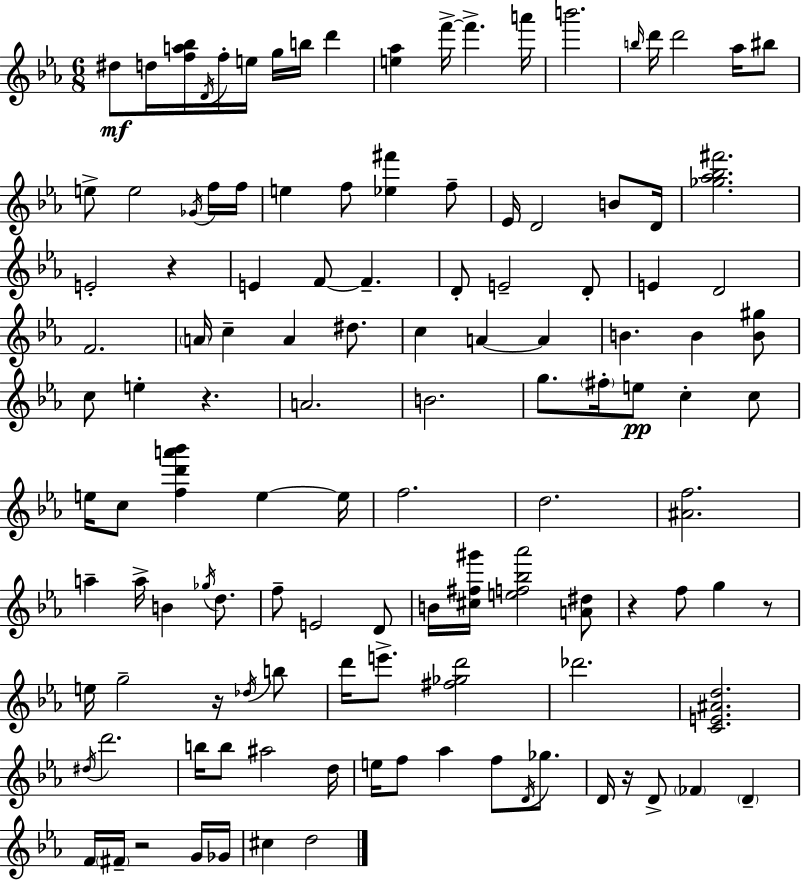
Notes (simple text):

D#5/e D5/s [F5,A5,Bb5]/s {D4/s} F5/s E5/s G5/s B5/s D6/q [E5,Ab5]/q F6/s F6/q. A6/s B6/h. {B5/s} D6/s D6/h Ab5/s B#5/e E5/e E5/h {Gb4/s} F5/s F5/s E5/q F5/e [Eb5,F#6]/q F5/e Eb4/s D4/h B4/e D4/s [Gb5,Ab5,Bb5,F#6]/h. E4/h R/q E4/q F4/e F4/q. D4/e E4/h D4/e E4/q D4/h F4/h. A4/s C5/q A4/q D#5/e. C5/q A4/q A4/q B4/q. B4/q [B4,G#5]/e C5/e E5/q R/q. A4/h. B4/h. G5/e. F#5/s E5/e C5/q C5/e E5/s C5/e [F5,D6,A6,Bb6]/q E5/q E5/s F5/h. D5/h. [A#4,F5]/h. A5/q A5/s B4/q {Gb5/s} D5/e. F5/e E4/h D4/e B4/s [C#5,F#5,G#6]/s [E5,F5,Bb5,Ab6]/h [A4,D#5]/e R/q F5/e G5/q R/e E5/s G5/h R/s {Db5/s} B5/e D6/s E6/e. [F#5,Gb5,D6]/h Db6/h. [C4,E4,A#4,D5]/h. {D#5/s} D6/h. B5/s B5/e A#5/h D5/s E5/s F5/e Ab5/q F5/e {D4/s} Gb5/e. D4/s R/s D4/e Fb4/q D4/q F4/s F#4/s R/h G4/s Gb4/s C#5/q D5/h